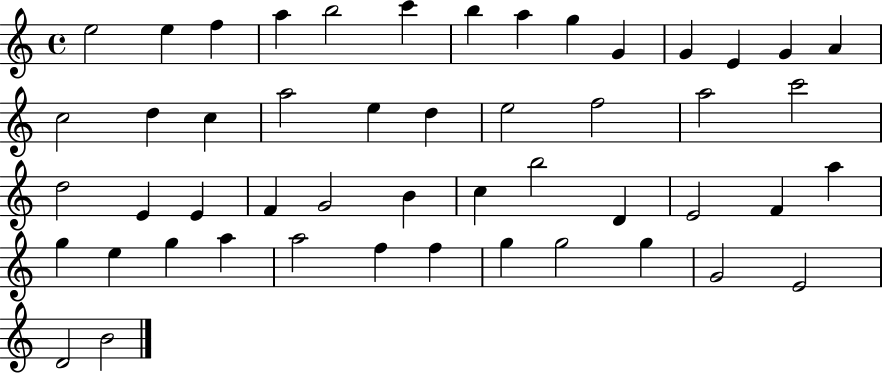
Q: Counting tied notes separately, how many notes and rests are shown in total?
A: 50